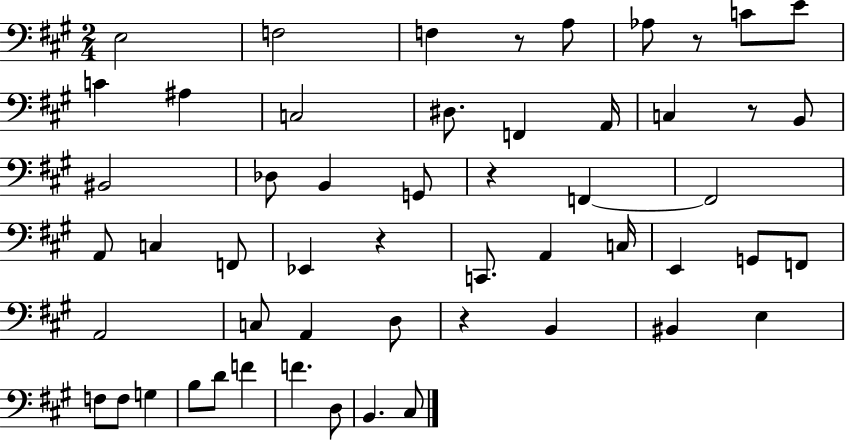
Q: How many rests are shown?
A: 6